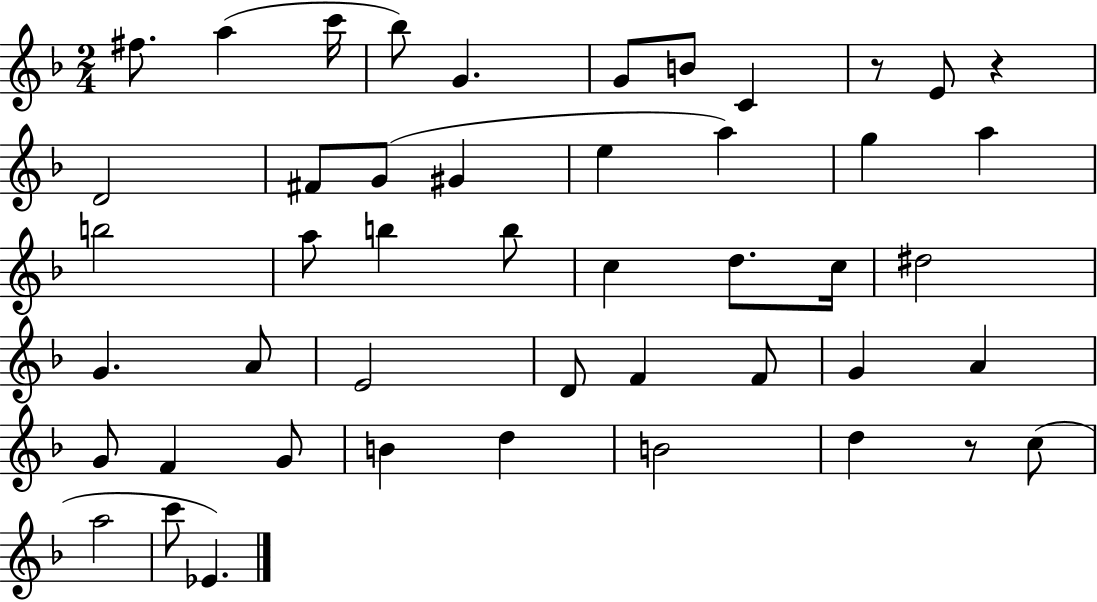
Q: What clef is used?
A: treble